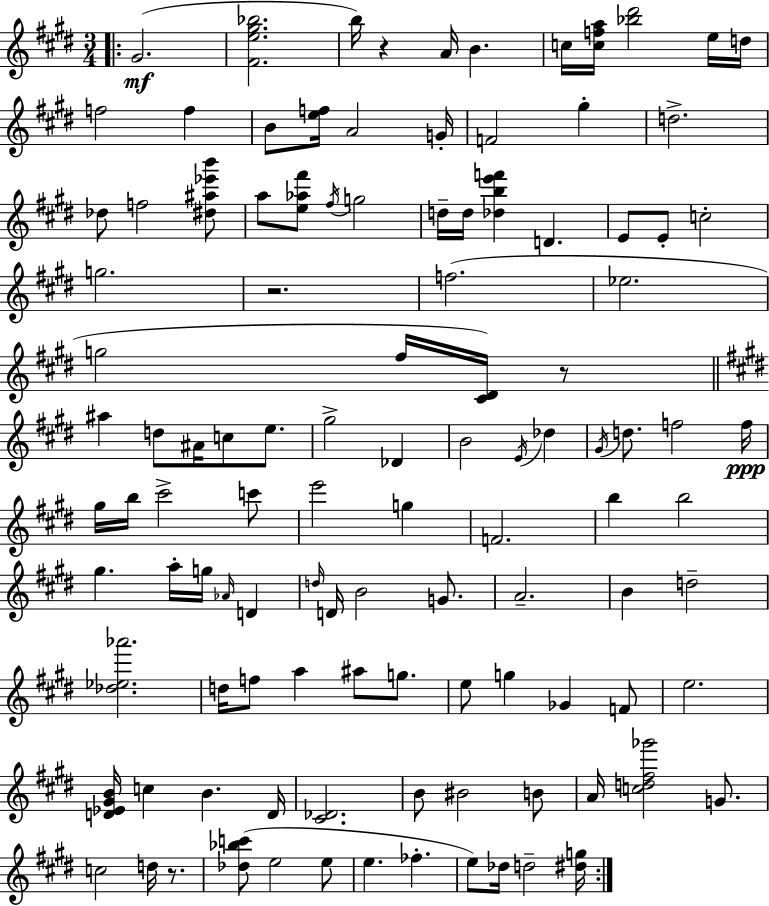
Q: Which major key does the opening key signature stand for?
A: E major